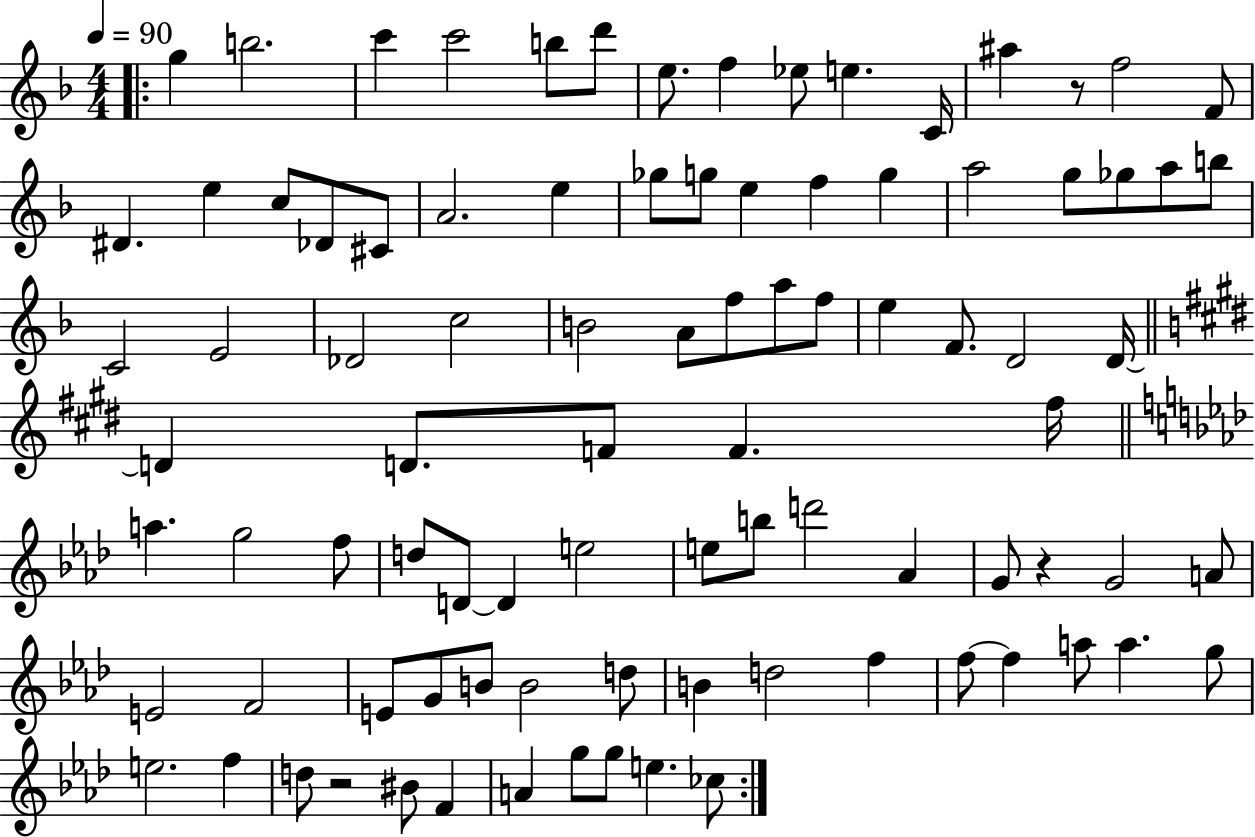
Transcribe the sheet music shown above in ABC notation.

X:1
T:
M:4/4
L:1/8
Q:1/4=90
K:F
|: g2 =b6 | c'2 c'4 =b d' | e3/2 f2 _e =e3 C/2 | ^a2 z f4 F |
^D3 e2 c _D ^C | A6 e2 | _g =g e2 f2 =g2 | a4 g _g a =b |
C4 E4 | _D4 c4 | =B4 A f a f | e2 F3/2 D4 D/2- ||
K:E
=D2 =D3/2 =F =F3 ^f/2 ||
K:Ab
=a3 g4 f | =d =D- =D2 =e4 | =e =b =d'4 A2 | G z2 G4 =A |
=E4 F4 | =E G =B =B4 =d | =B2 =d4 f2 | f- f2 =a =a3 g |
=e6 f2 | =d z4 ^B F2 | =A2 g g =e3 _c :|